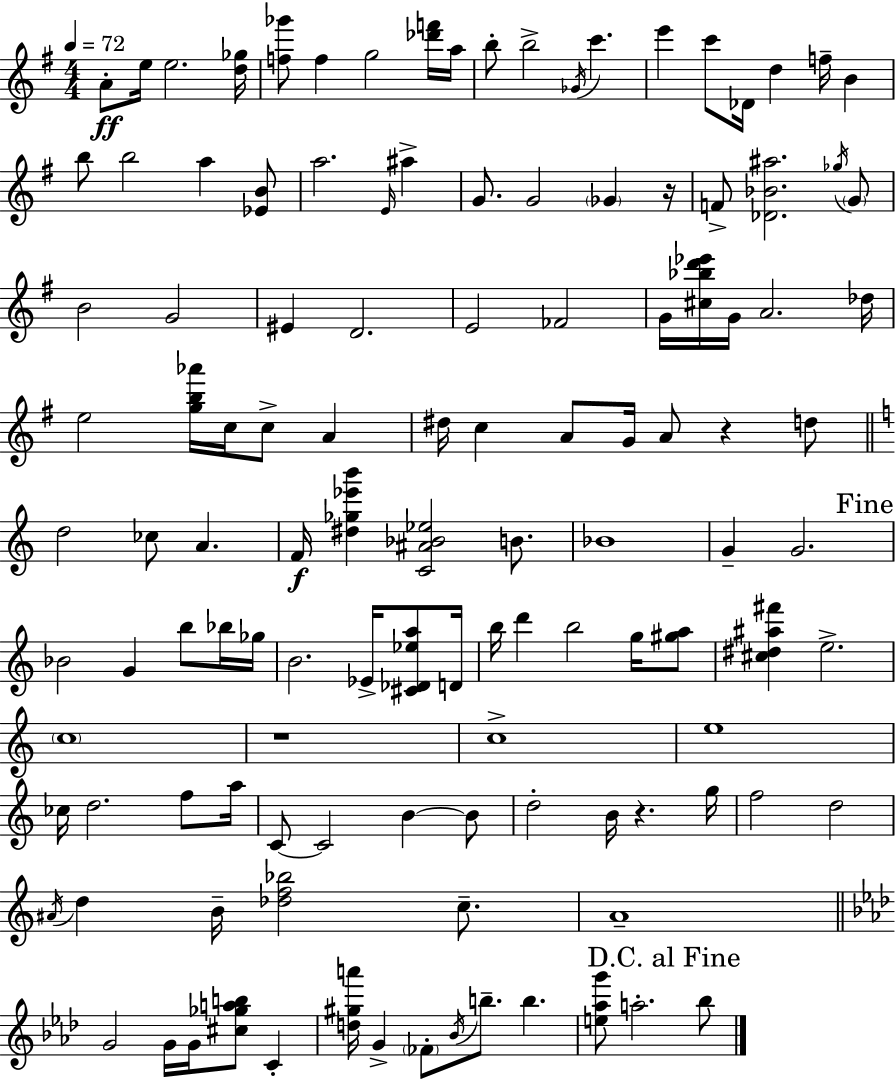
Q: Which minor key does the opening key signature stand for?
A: E minor